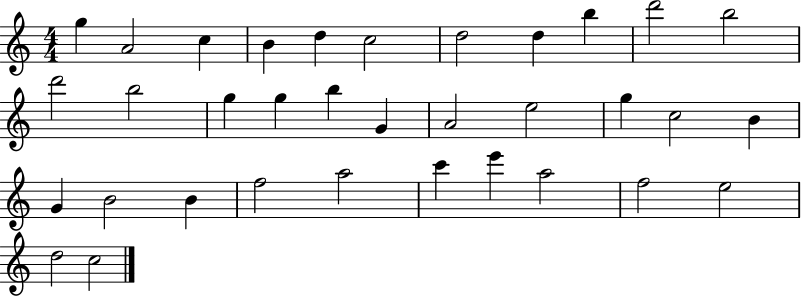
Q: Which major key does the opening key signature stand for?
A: C major